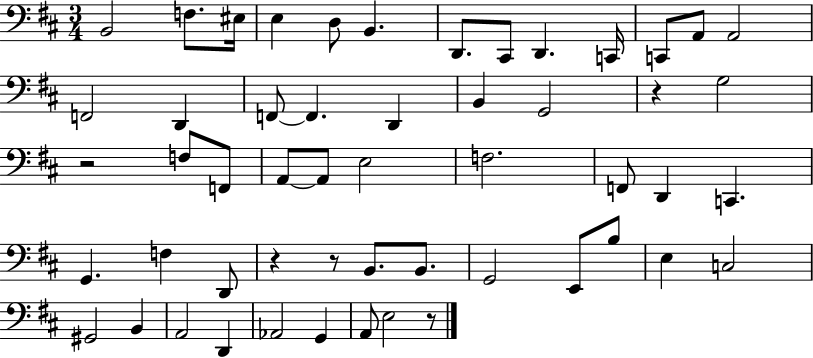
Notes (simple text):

B2/h F3/e. E#3/s E3/q D3/e B2/q. D2/e. C#2/e D2/q. C2/s C2/e A2/e A2/h F2/h D2/q F2/e F2/q. D2/q B2/q G2/h R/q G3/h R/h F3/e F2/e A2/e A2/e E3/h F3/h. F2/e D2/q C2/q. G2/q. F3/q D2/e R/q R/e B2/e. B2/e. G2/h E2/e B3/e E3/q C3/h G#2/h B2/q A2/h D2/q Ab2/h G2/q A2/e E3/h R/e